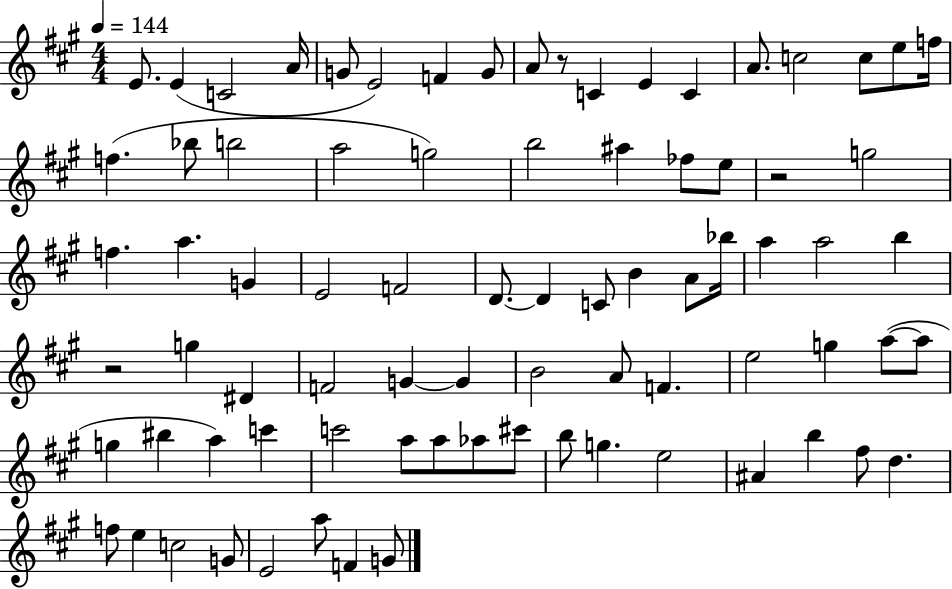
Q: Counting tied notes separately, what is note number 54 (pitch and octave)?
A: G5